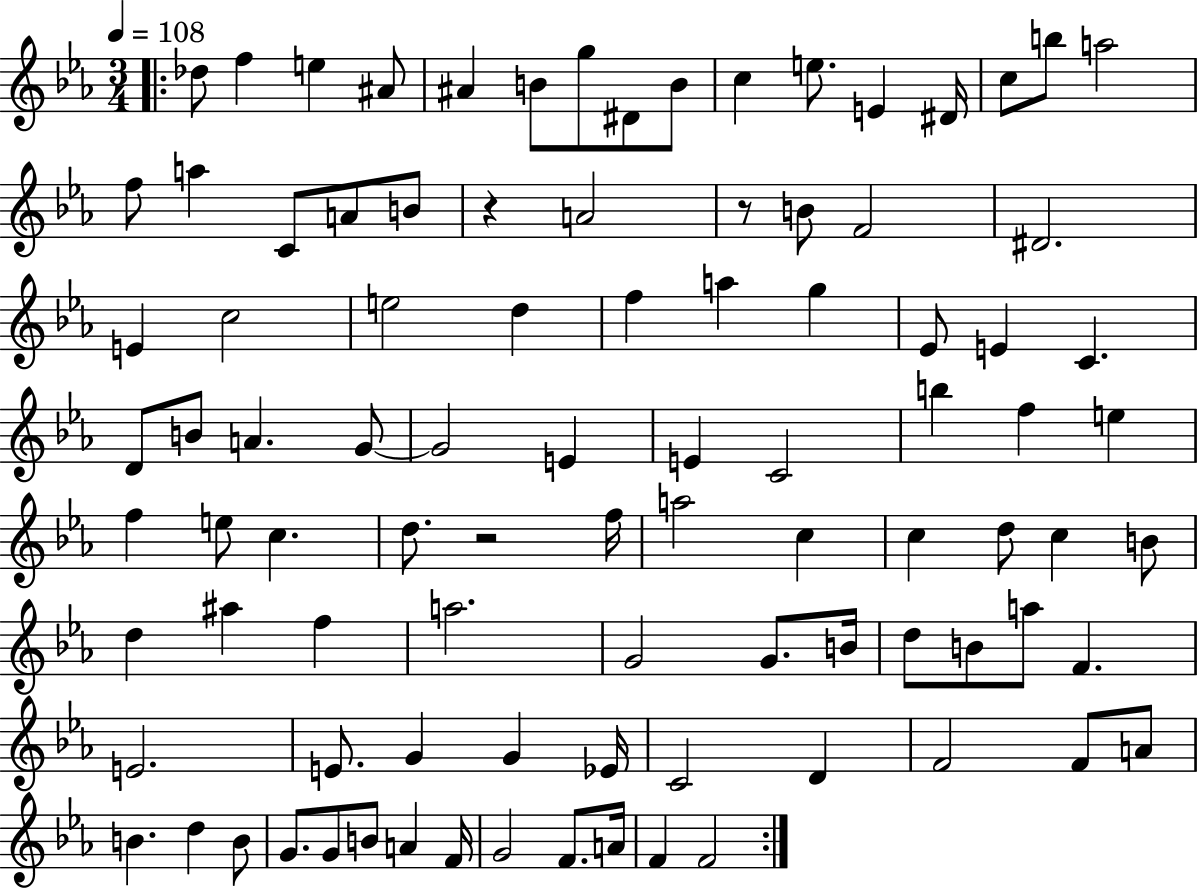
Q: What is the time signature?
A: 3/4